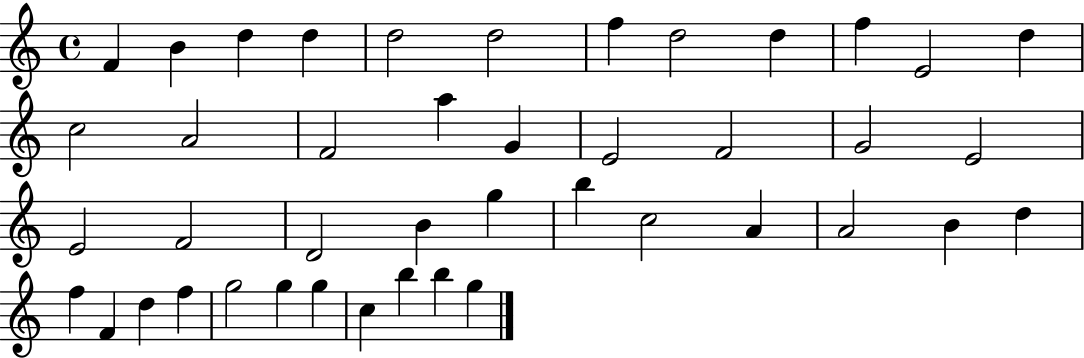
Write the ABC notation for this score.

X:1
T:
M:C
L:1/8
K:C
F2 B2 d2 d2 | d4 d4 | f2 d4 d2 | f2 E4 d2 |
c4 A4 | F4 a2 G2 | E4 F4 | G4 E4 |
E4 F4 | D4 B2 g2 | b2 c4 A2 | A4 B2 d2 |
f2 F2 d2 f2 | g4 g2 g2 | c2 b2 b2 g2 |]